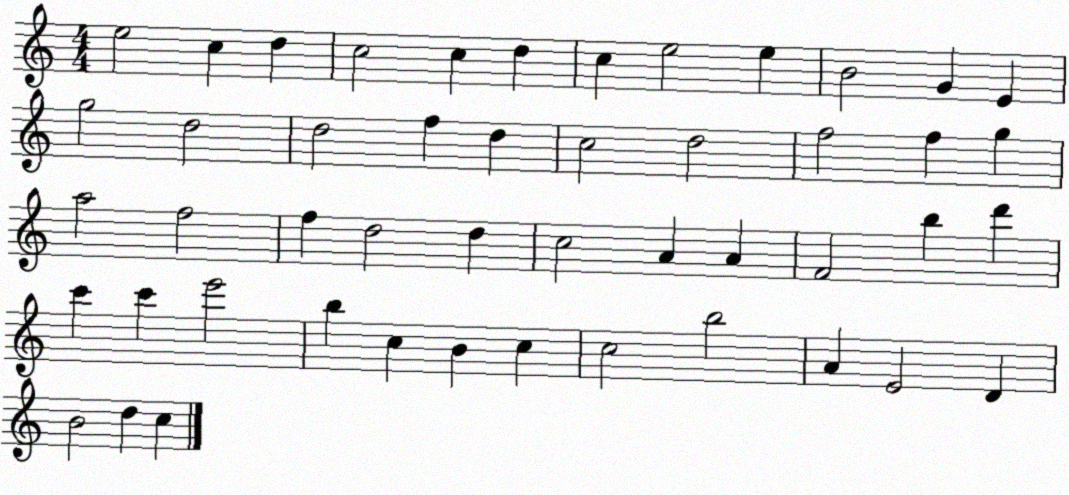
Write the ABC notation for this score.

X:1
T:
M:4/4
L:1/8
K:C
e4 c2 d2 | c4 c2 d2 | c2 e4 e2 | B4 G2 E2 |
g4 d4 | d4 f2 d2 | c4 d4 | f4 f2 g2 |
a4 f4 | f2 d4 d2 | c4 A2 A2 | F4 b2 d'2 |
c'2 c'2 e'4 | b2 c2 B2 c2 | c4 b4 | A2 E4 D2 |
B4 d2 c2 |]